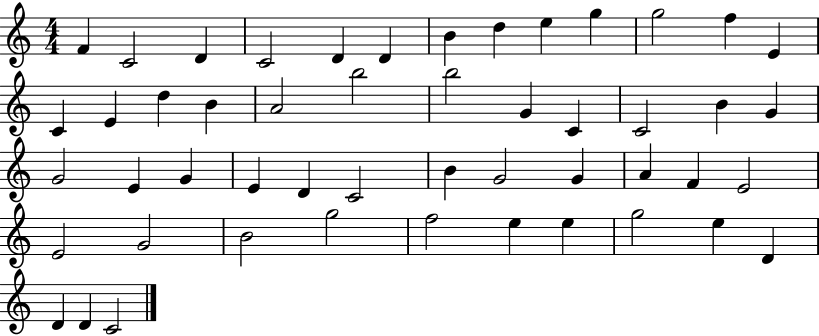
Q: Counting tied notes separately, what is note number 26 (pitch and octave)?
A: G4